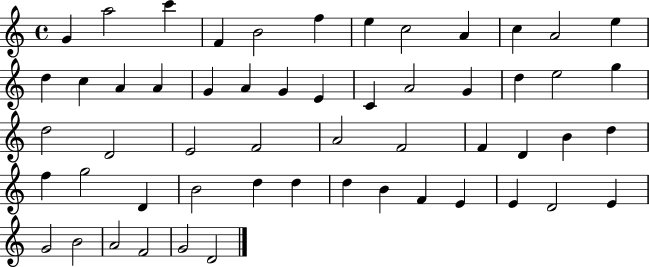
{
  \clef treble
  \time 4/4
  \defaultTimeSignature
  \key c \major
  g'4 a''2 c'''4 | f'4 b'2 f''4 | e''4 c''2 a'4 | c''4 a'2 e''4 | \break d''4 c''4 a'4 a'4 | g'4 a'4 g'4 e'4 | c'4 a'2 g'4 | d''4 e''2 g''4 | \break d''2 d'2 | e'2 f'2 | a'2 f'2 | f'4 d'4 b'4 d''4 | \break f''4 g''2 d'4 | b'2 d''4 d''4 | d''4 b'4 f'4 e'4 | e'4 d'2 e'4 | \break g'2 b'2 | a'2 f'2 | g'2 d'2 | \bar "|."
}